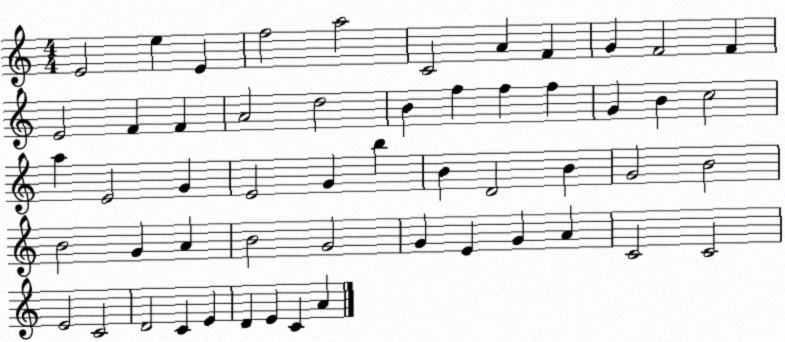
X:1
T:
M:4/4
L:1/8
K:C
E4 e2 E2 | f4 a4 | C4 A2 F2 | G2 F4 F2 |
E4 F2 F2 | A4 d4 | B2 f2 f2 f2 | G2 B2 c4 |
a2 E4 G2 | E4 G2 b2 | B2 D4 B2 | G4 B4 |
B4 G2 A2 | B4 G4 | G2 E2 G2 A2 | C4 C4 |
E4 C4 | D4 C2 E2 | D2 E2 C2 A2 |]